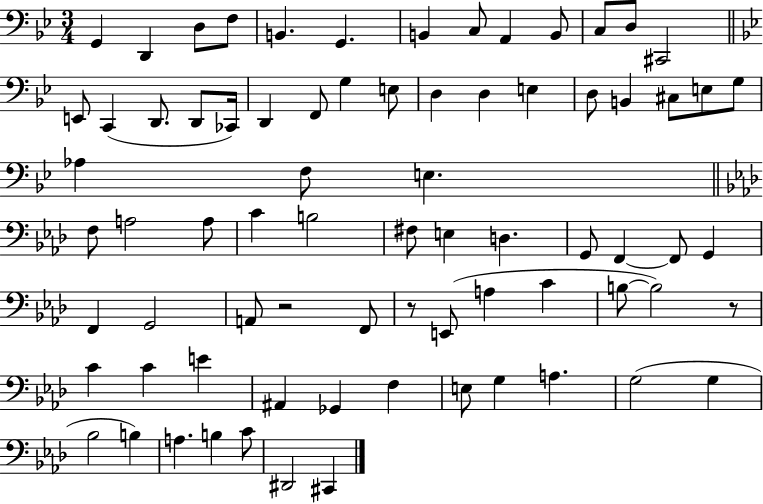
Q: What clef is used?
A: bass